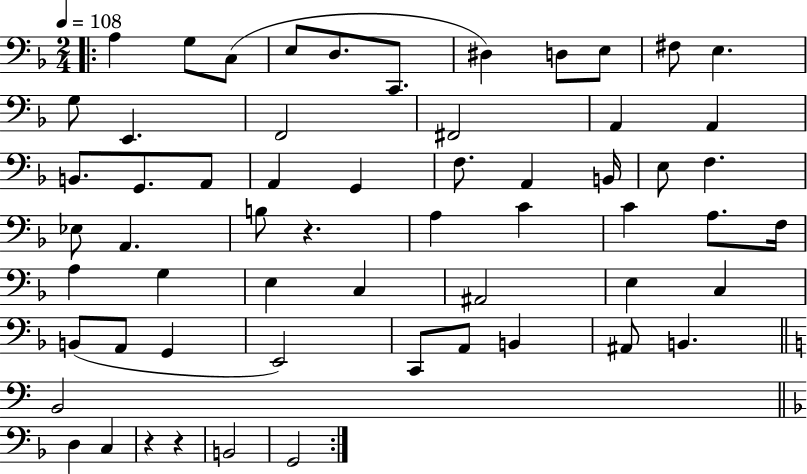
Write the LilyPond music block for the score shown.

{
  \clef bass
  \numericTimeSignature
  \time 2/4
  \key f \major
  \tempo 4 = 108
  \repeat volta 2 { \bar ".|:" a4 g8 c8( | e8 d8. c,8. | dis4) d8 e8 | fis8 e4. | \break g8 e,4. | f,2 | fis,2 | a,4 a,4 | \break b,8. g,8. a,8 | a,4 g,4 | f8. a,4 b,16 | e8 f4. | \break ees8 a,4. | b8 r4. | a4 c'4 | c'4 a8. f16 | \break a4 g4 | e4 c4 | ais,2 | e4 c4 | \break b,8( a,8 g,4 | e,2) | c,8 a,8 b,4 | ais,8 b,4. | \break \bar "||" \break \key c \major b,2 | \bar "||" \break \key d \minor d4 c4 | r4 r4 | b,2 | g,2 | \break }
}